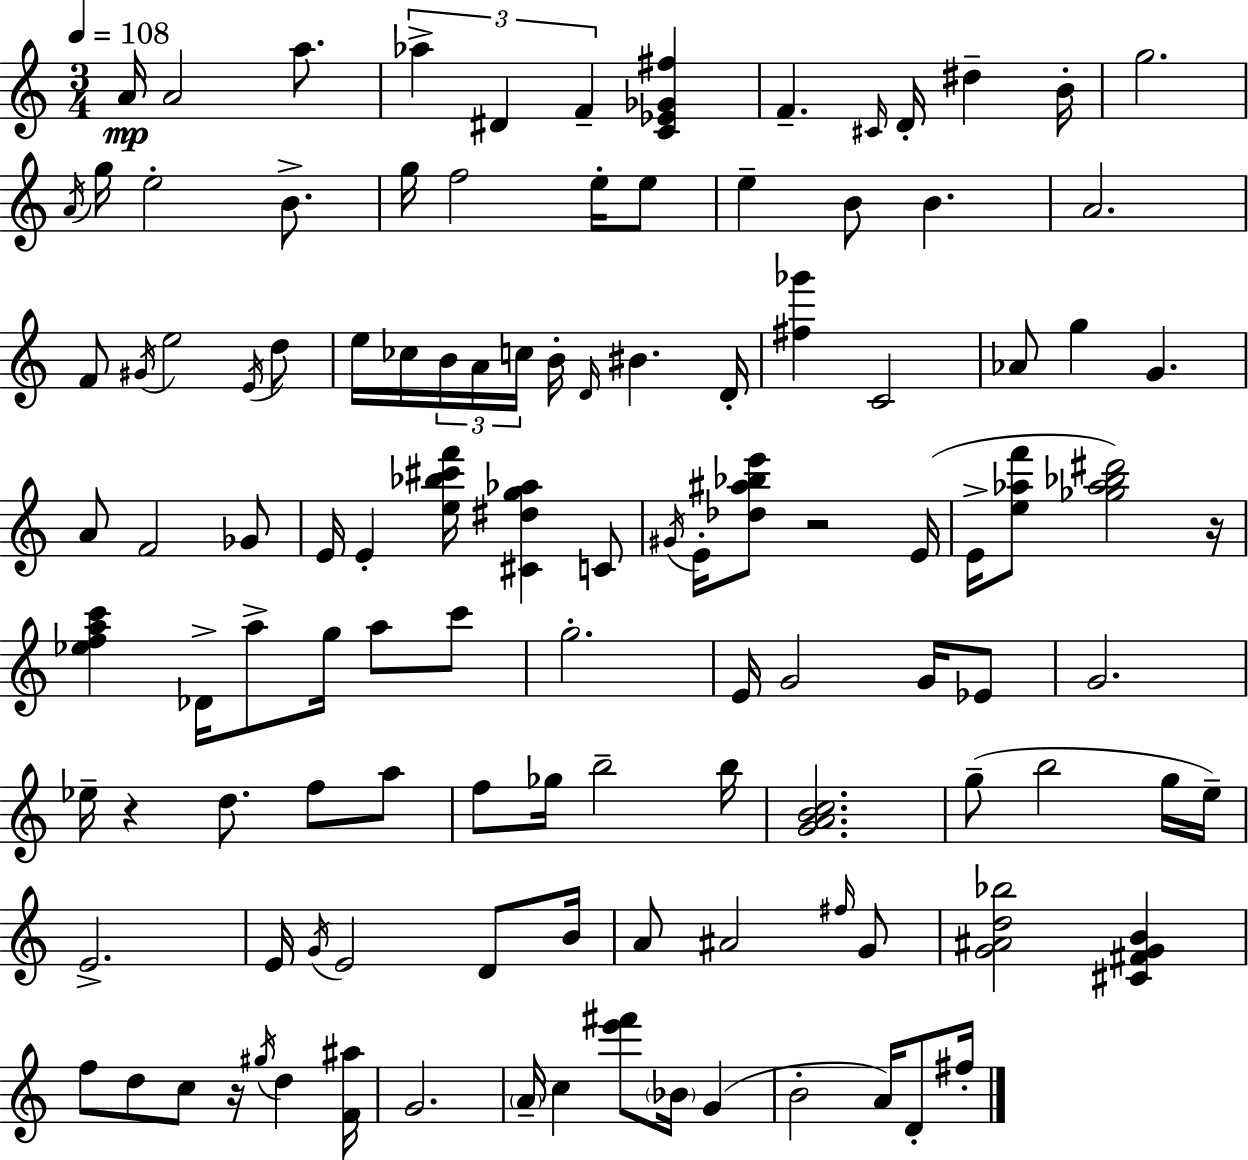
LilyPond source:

{
  \clef treble
  \numericTimeSignature
  \time 3/4
  \key c \major
  \tempo 4 = 108
  a'16\mp a'2 a''8. | \tuplet 3/2 { aes''4-> dis'4 f'4-- } <c' ees' ges' fis''>4 | f'4.-- \grace { cis'16 } d'16-. dis''4-- b'16-. | g''2. | \break \acciaccatura { a'16 } g''16 e''2-. b'8.-> | g''16 f''2 e''16-. e''8 | e''4-- b'8 b'4. | a'2. | \break f'8 \acciaccatura { gis'16 } e''2 \acciaccatura { e'16 } d''8 | e''16 ces''16 \tuplet 3/2 { b'16 a'16 c''16 } b'16-. \grace { d'16 } bis'4. d'16-. | <fis'' ges'''>4 c'2 | aes'8 g''4 g'4. | \break a'8 f'2 ges'8 | e'16 e'4-. <e'' bes'' cis''' f'''>16 <cis' dis'' g'' aes''>4 c'8 | \acciaccatura { gis'16 } e'16-. <des'' ais'' bes'' e'''>8 r2 e'16( | e'16-> <e'' aes'' f'''>8 <ges'' aes'' bes'' dis'''>2) r16 | \break <ees'' f'' a'' c'''>4 des'16-> a''8-> g''16 a''8 c'''8 | g''2.-. | e'16 g'2 g'16 ees'8 | g'2. | \break ees''16-- r4 d''8. f''8 a''8 | f''8 ges''16 b''2-- b''16 | <g' a' b' c''>2. | g''8--( b''2 g''16 e''16--) | \break e'2.-> | e'16 \acciaccatura { g'16 } e'2 d'8 b'16 | a'8 ais'2 \grace { fis''16 } g'8 | <g' ais' d'' bes''>2 <cis' fis' g' b'>4 | \break f''8 d''8 c''8 r16 \acciaccatura { gis''16 } d''4 <f' ais''>16 | g'2. | \parenthesize a'16-- c''4 <e''' fis'''>8 \parenthesize bes'16 g'4( | b'2-. a'16) d'8-. fis''16-. | \break \bar "|."
}